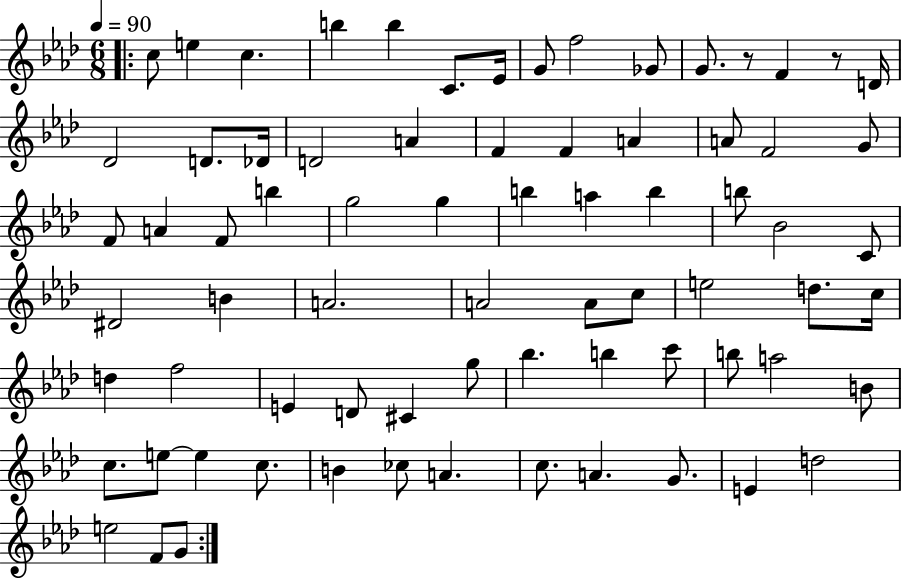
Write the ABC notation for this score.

X:1
T:
M:6/8
L:1/8
Q:1/4=90
K:Ab
|: c =e2 c3 | =b2 =b2 C3/2 E/2 | G f4 _G | G3/2 z F2 z =D/2 |
D4 =D3/2 _D/2 | =D4 =A2 | F2 F2 =A2 | =A F4 G |
F =A2 F =b2 | g4 g2 | =b2 =a2 =b2 | =b _B4 C |
^D4 =B2 | =A6 | =A4 =A c | =e4 =d3/2 c/2 |
=d2 f4 | =E2 =D ^C2 g | b3 =b2 c' | =b =a4 =B |
c3/2 =e- =e2 c3/2 | =B2 _c =A3 | c3/2 =A3 G3/2 | =E2 =d4 |
=e4 F G :|